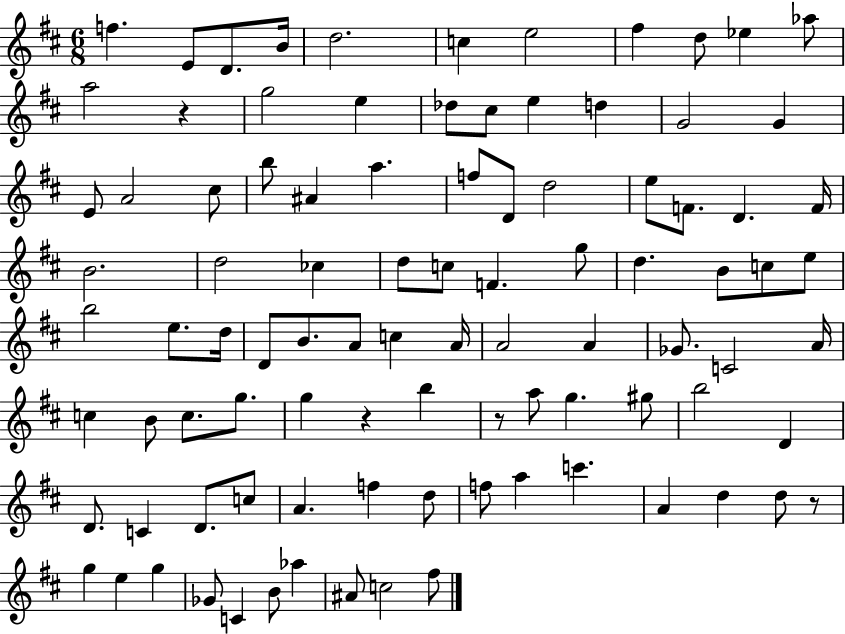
X:1
T:
M:6/8
L:1/8
K:D
=f3 E D3/2 B/2 | d6 | =c2 e4 | f2 d _e2 _a |
a4 z2 | g4 e2 | _d c e2 =d2 | G4 G2 |
E A4 c | b ^A2 =a3 | =f D d4 | e =F3/2 D3 =F/2 |
B6 | d4 _c2 | d =c =F3 g | d3 B =c e |
b4 e3/2 d/2 | D B3/2 A =c2 A/2 | A4 A2 | _G3/2 =C4 A/2 |
=c2 B =c3/2 g3/2 | g2 z2 b2 | z a g3 ^g | b4 D2 |
D3/2 =C2 D3/2 =c | A3 =f2 d | =f a2 =c'3 | A2 d2 d z |
g2 e2 g2 | _G =C2 B _a2 | ^A =c4 f |]